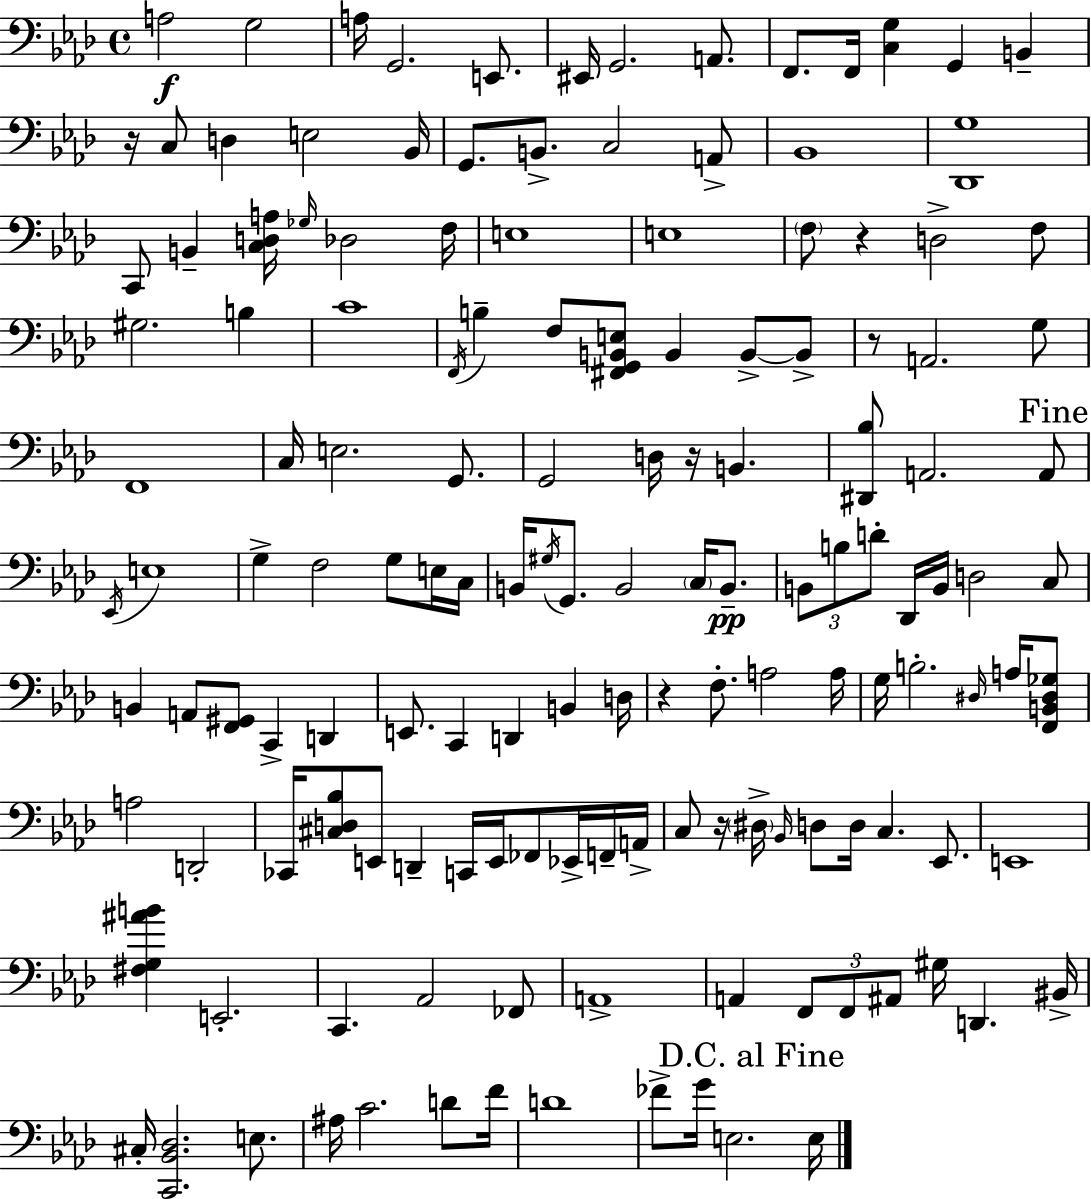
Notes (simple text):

A3/h G3/h A3/s G2/h. E2/e. E#2/s G2/h. A2/e. F2/e. F2/s [C3,G3]/q G2/q B2/q R/s C3/e D3/q E3/h Bb2/s G2/e. B2/e. C3/h A2/e Bb2/w [Db2,G3]/w C2/e B2/q [C3,D3,A3]/s {Gb3/s} Db3/h F3/s E3/w E3/w F3/e R/q D3/h F3/e G#3/h. B3/q C4/w {F2/s} B3/q F3/e [F#2,G2,B2,E3]/e B2/q B2/e B2/e R/e A2/h. G3/e F2/w C3/s E3/h. G2/e. G2/h D3/s R/s B2/q. [D#2,Bb3]/e A2/h. A2/e {Eb2/s} E3/w G3/q F3/h G3/e E3/s C3/s B2/s {G#3/s} G2/e. B2/h C3/s B2/e. 3(B2/e B3/e D4/e) Db2/s B2/s D3/h C3/e B2/q A2/e [F2,G#2]/e C2/q D2/q E2/e. C2/q D2/q B2/q D3/s R/q F3/e. A3/h A3/s G3/s B3/h. {D#3/s} A3/s [F2,B2,D#3,Gb3]/e A3/h D2/h Cb2/s [C#3,D3,Bb3]/e E2/e D2/q C2/s E2/s Fb2/e Eb2/s F2/s A2/s C3/e R/s D#3/s {Bb2/s} D3/e D3/s C3/q. Eb2/e. E2/w [F#3,G3,A#4,B4]/q E2/h. C2/q. Ab2/h Fb2/e A2/w A2/q 3(F2/e F2/e A#2/e) G#3/s D2/q. B#2/s C#3/s [C2,Bb2,Db3]/h. E3/e. A#3/s C4/h. D4/e F4/s D4/w Fb4/e G4/s E3/h. E3/s